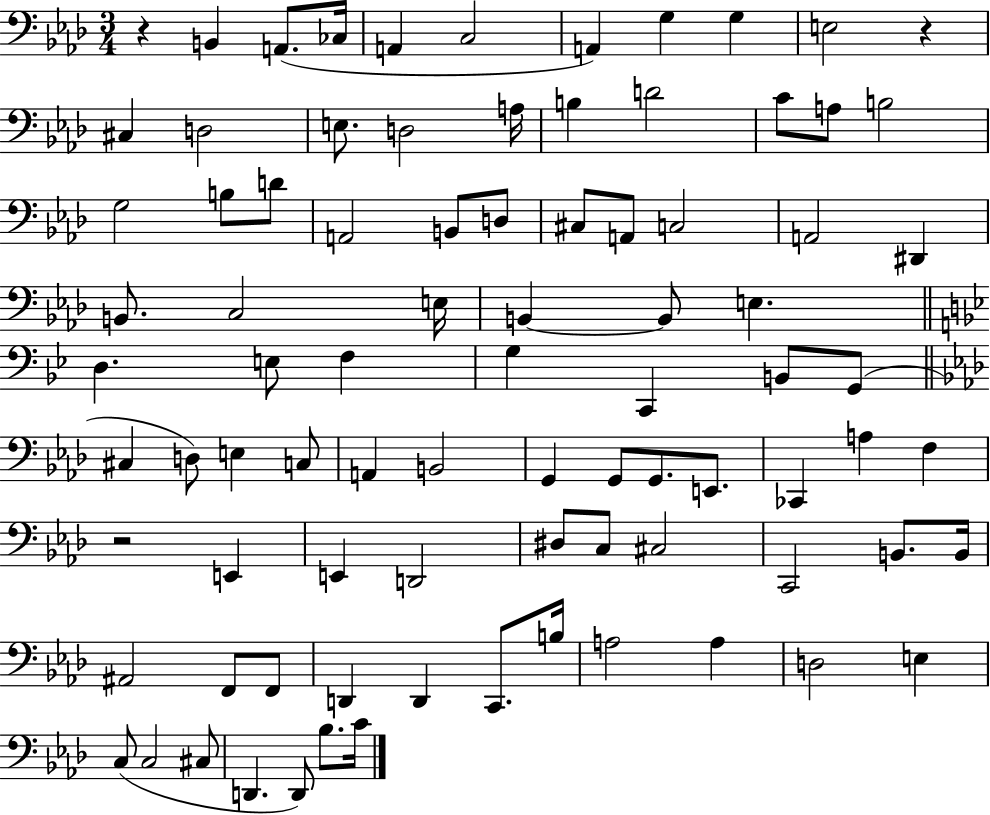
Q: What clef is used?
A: bass